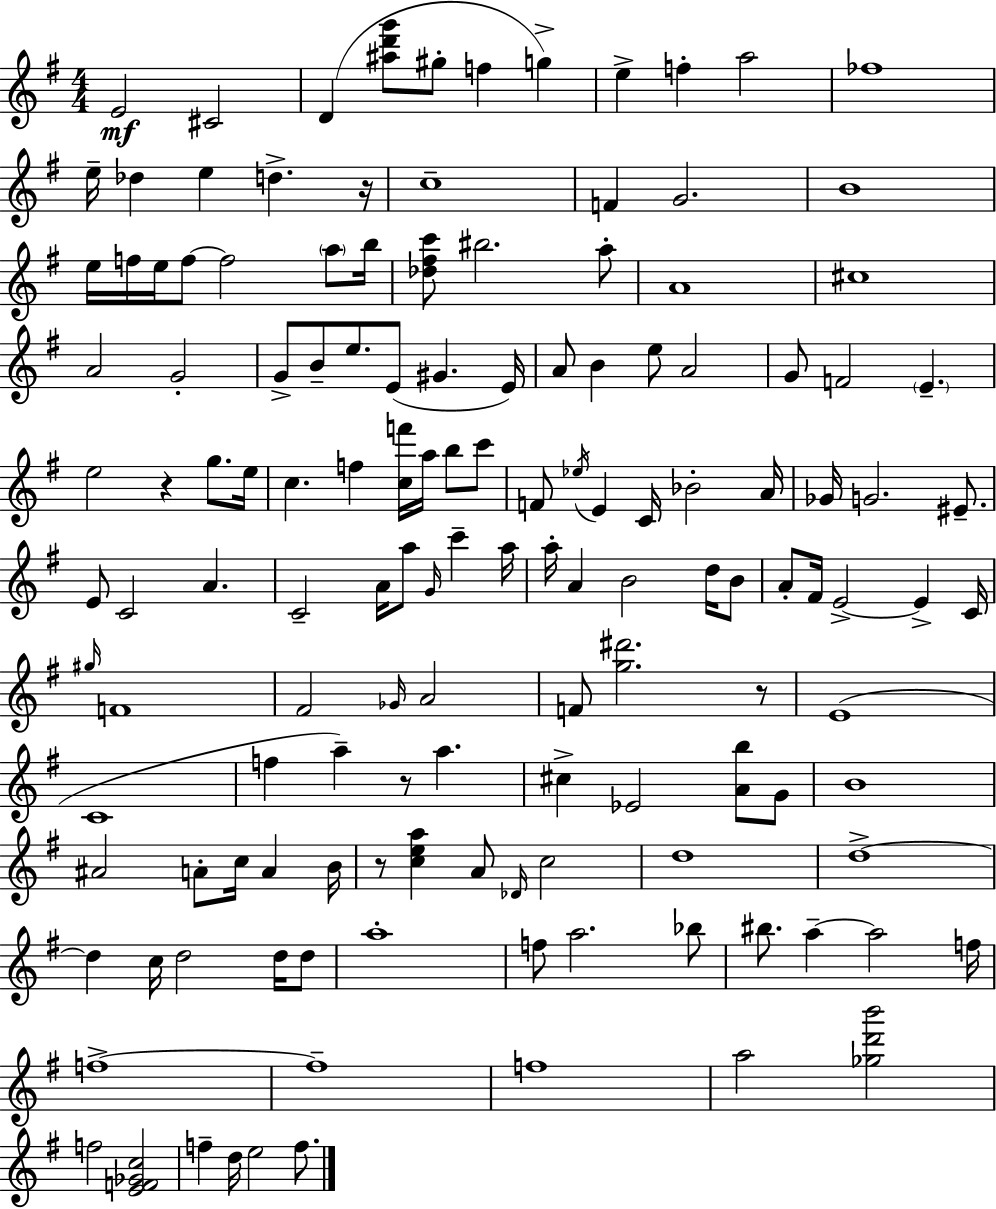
E4/h C#4/h D4/q [A#5,D6,G6]/e G#5/e F5/q G5/q E5/q F5/q A5/h Fb5/w E5/s Db5/q E5/q D5/q. R/s C5/w F4/q G4/h. B4/w E5/s F5/s E5/s F5/e F5/h A5/e B5/s [Db5,F#5,C6]/e B#5/h. A5/e A4/w C#5/w A4/h G4/h G4/e B4/e E5/e. E4/e G#4/q. E4/s A4/e B4/q E5/e A4/h G4/e F4/h E4/q. E5/h R/q G5/e. E5/s C5/q. F5/q [C5,F6]/s A5/s B5/e C6/e F4/e {Eb5/s} E4/q C4/s Bb4/h A4/s Gb4/s G4/h. E#4/e. E4/e C4/h A4/q. C4/h A4/s A5/e {G4/s} C6/q A5/s A5/s A4/q B4/h D5/s B4/e A4/e F#4/s E4/h E4/q C4/s {G#5/s} F4/w F#4/h {Gb4/s} A4/h F4/e [G5,D#6]/h. R/e E4/w C4/w F5/q A5/q R/e A5/q. C#5/q Eb4/h [A4,B5]/e G4/e B4/w A#4/h A4/e C5/s A4/q B4/s R/e [C5,E5,A5]/q A4/e {Db4/s} C5/h D5/w D5/w D5/q C5/s D5/h D5/s D5/e A5/w F5/e A5/h. Bb5/e B#5/e. A5/q A5/h F5/s F5/w F5/w F5/w A5/h [Gb5,D6,B6]/h F5/h [E4,F4,Gb4,C5]/h F5/q D5/s E5/h F5/e.